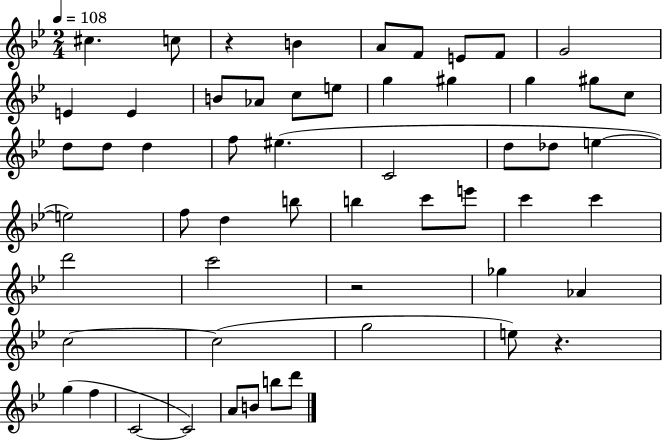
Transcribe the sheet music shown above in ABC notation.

X:1
T:
M:2/4
L:1/8
Q:1/4=108
K:Bb
^c3 =c | z2 =B2 | A F =E F | G4 |
=E2 =E2 | =B _A c =e | g2 ^g2 | g2 ^g c |
d d d2 | f (^e3 | C4 | d _d =e2- |
=e4) | f d2 =b | =b2 c' =e' | c'2 c'2 |
d'4 | c'4 | z4 | _g2 _A2 |
c4- | (c4 | g4 | =e) z3 |
(g2 f2 | C4- | C4) | A =B =b d' |]